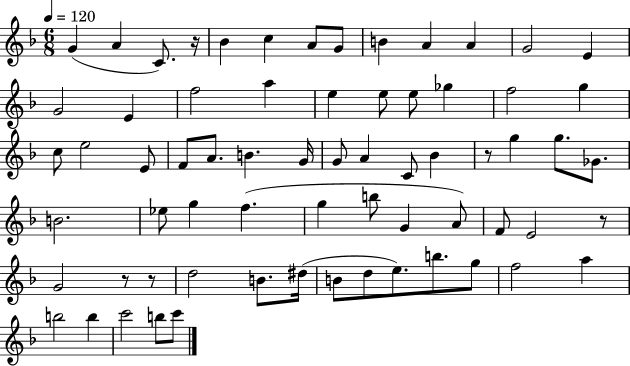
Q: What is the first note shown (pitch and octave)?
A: G4